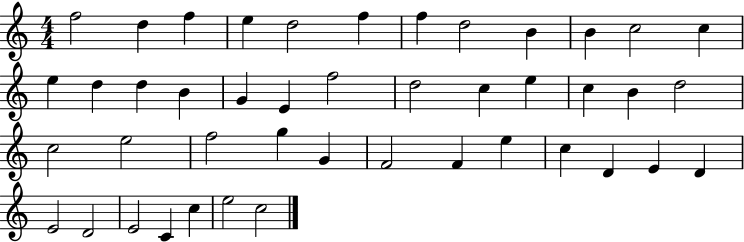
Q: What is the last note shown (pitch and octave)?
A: C5